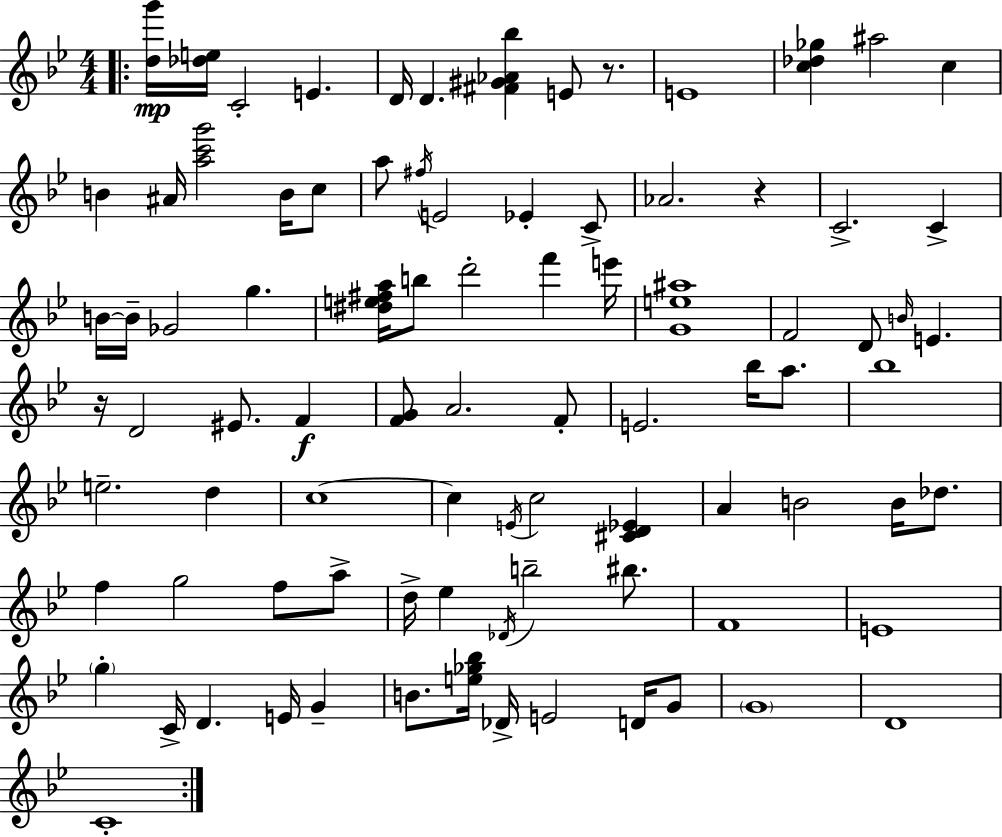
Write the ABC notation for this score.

X:1
T:
M:4/4
L:1/8
K:Bb
|: !mp![dg']/2 [_d=e]/2 .C4 =E3 | D/2 D3 [^F^G_Ab]2 =E z3/2 | =E8 | [c_d_g]2 ^a4 c2 |
=B2 ^A/2 [=ac'g']4 =B/2 c | a {/^f/2} =E4 ._E2 !accent!C | _A6 z2 | !accent!C6 !accent!C2 |
=B/2- !tenuto!=B/2 _G4 =g3 | [^d=e^fa]/2 =b .=d'4 =f'2 =e'/2 | [G=e^a]8 | F4 D {=B/2} =E3 |
z/2 D4 ^E3/2 !f!F2 | [FG] A6 .F | =E6 b/2 a3/2 | b8 |
!tenuto!=e6 d2 | c8- | c2 {/=E/2} c4 [^CD_E]2 | A2 =B4 =B/2 _d3/2 |
f2 g4 f !accent!a | !accent!d/2 e2 {/_D/2} !tenuto!=b4 ^b3/2 | F8 | =E8 |
.g2 !accent!C/2 D3 =E/2 !tenuto!G2 | =B3/2 [=e_g_b]/2 !accent!_D/2 =E4 =D/2 =G | G8 | D8 |
.C8 :|